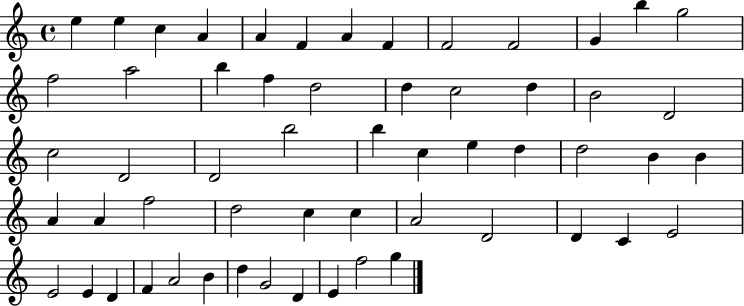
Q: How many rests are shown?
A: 0